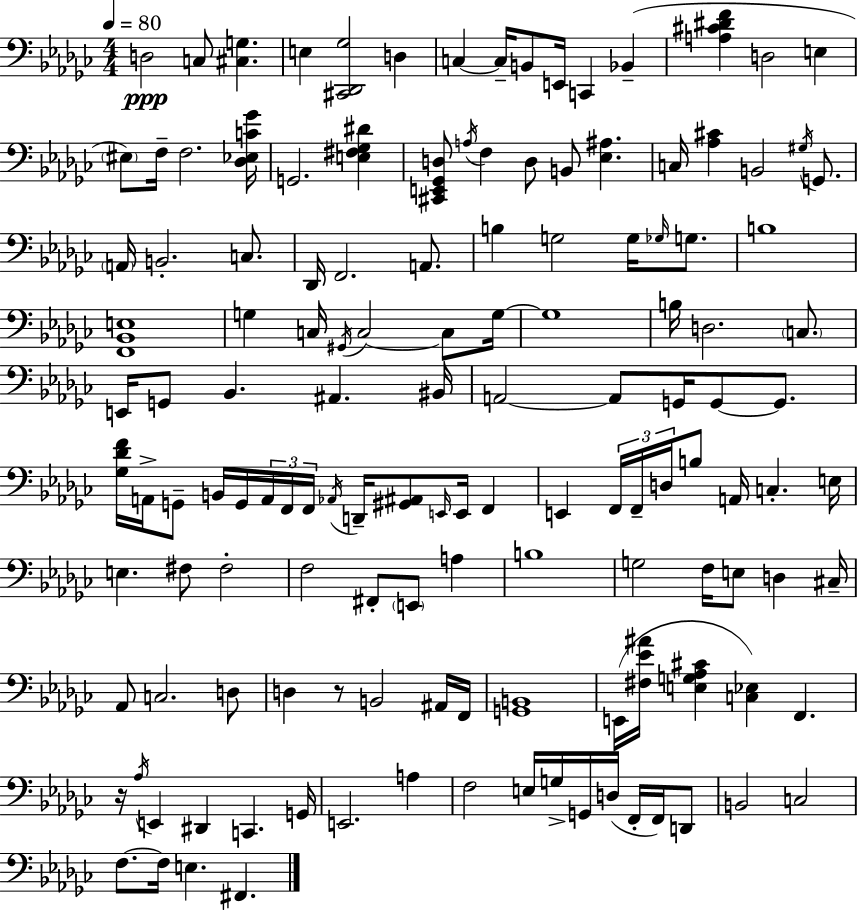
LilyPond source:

{
  \clef bass
  \numericTimeSignature
  \time 4/4
  \key ees \minor
  \tempo 4 = 80
  d2\ppp c8 <cis g>4. | e4 <cis, des, ges>2 d4 | c4~ c16-- b,8 e,16 c,4 bes,4--( | <a cis' dis' f'>4 d2 e4 | \break \parenthesize eis8) f16-- f2. <des ees c' ges'>16 | g,2. <e fis ges dis'>4 | <cis, e, ges, d>8 \acciaccatura { a16 } f4 d8 b,8 <ees ais>4. | c16 <aes cis'>4 b,2 \acciaccatura { gis16 } g,8. | \break \parenthesize a,16 b,2.-. c8. | des,16 f,2. a,8. | b4 g2 g16 \grace { ges16 } g8. | b1 | \break <f, bes, e>1 | g4 c16 \acciaccatura { gis,16 } c2~ c8 g16~ | g1 | b16 d2. \parenthesize c8. | \break e,16 g,8 bes,4. ais,4. bis,16 | a,2~ a,8 g,16 g,8~ g,8. | <ges des' f'>16 a,16-> g,8-- b,16 g,16 \tuplet 3/2 { a,16 f,16 f,16 } \acciaccatura { aes,16 } d,16-- <gis, ais,>8 \grace { e,16 } e,16 f,4 | e,4 \tuplet 3/2 { f,16 f,16-- d16 } b8 a,16 c4.-. e16 | \break e4. fis8 fis2-. | f2 fis,8-. \parenthesize e,8 a4 | b1 | g2 f16 e8 d4 cis16-- | \break aes,8 c2. d8 | d4 r8 b,2 ais,16 f,16 | <g, b,>1 | e,16( <fis ees' ais'>16 <e g aes cis'>4 <c ees>4) f,4. | \break r16 \acciaccatura { aes16 } e,4 dis,4 c,4. g,16 | e,2. a4 | f2 e16 g16-> g,16 d16( f,16-. f,16) d,8 | b,2 c2 | \break f8.~ f16 e4. fis,4. | \bar "|."
}